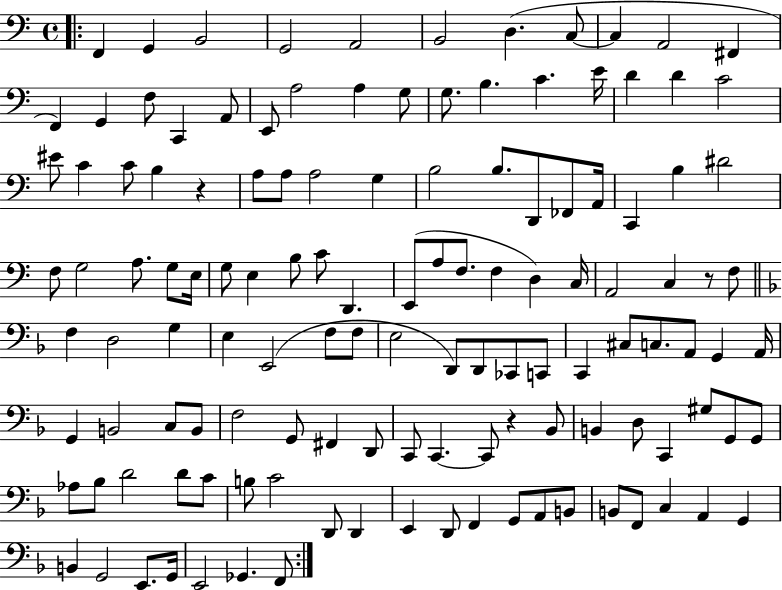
X:1
T:
M:C
L:1/8
K:C clef=bass
|: F,,2 G,,2 B,,4 | G,,4 A,,4 | B,,4 (D,3 C,- | C,2 A,,4 ^F,,2 |
F,,2) G,,2 F, C,,2 A,, | E,, A,4 A,2 G, | G,3/2 B,3 C3 E/2 | D2 D2 C4 |
^E C2 C B,2 z2 | A, A, A,4 G,2 | B,4 B,3/2 D,, _F,, A,,/2 | C,,2 B,2 ^D4 |
F, G,4 A,3/2 G, E,/2 | G, E,2 B, C D,,3 | (E,, A, F,3/2 F,2 D,2) C,/2 | A,,4 C,2 z F, ||
K:F clef=bass
F,2 D,4 G,2 | E,2 (E,,4 F, F, | E,4 D,,) D,, _C,, =C,, | C,,2 ^C, =C,3/2 A,, G,,2 A,,/2 |
G,,2 =B,,4 C, =B,, | F,4 G,, ^F,,2 D,, | C,, C,,3- C,, z2 B,, | =B,,2 D, C,,2 ^G, =G,, =G,, |
_A, B, D4 D C | =B, C4 D,, D,,2 | E,,2 D,, F,,2 G,, A,, =B,, | =B,, F,, C,2 A,,2 G,,2 |
=B,,2 G,,4 E,,3/2 G,,/2 | E,,4 _G,,3 F,, :|